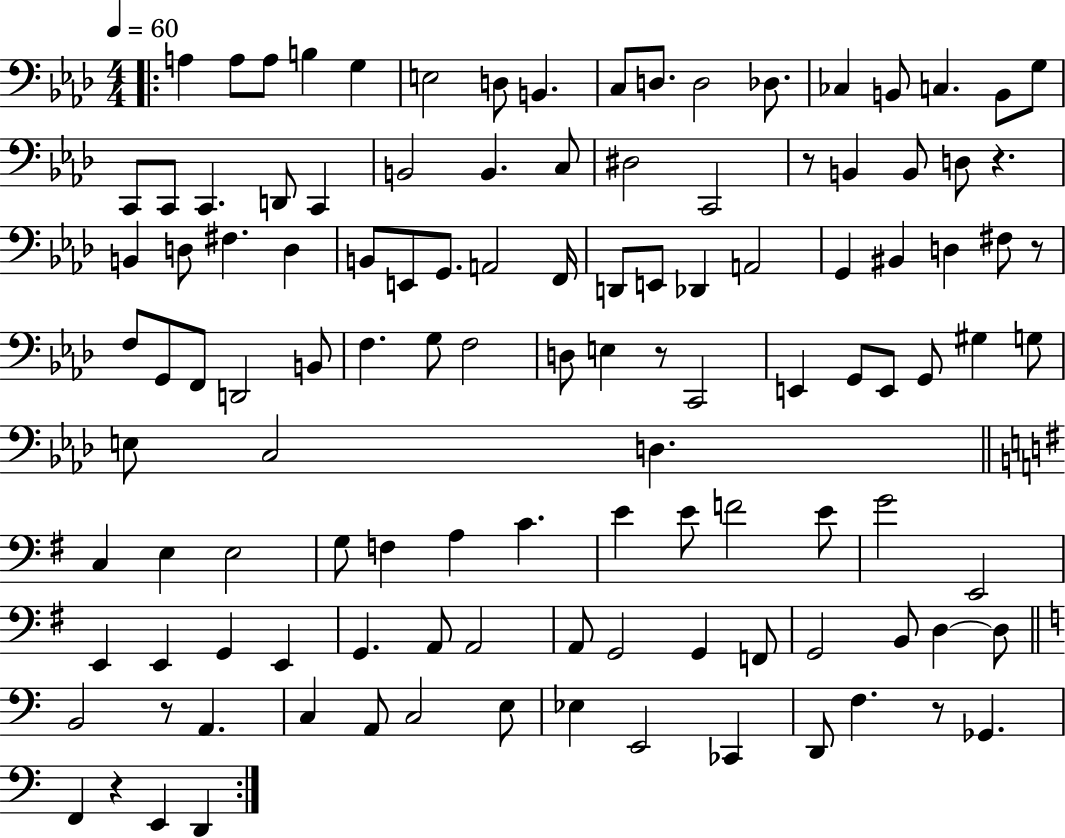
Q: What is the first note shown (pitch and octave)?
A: A3